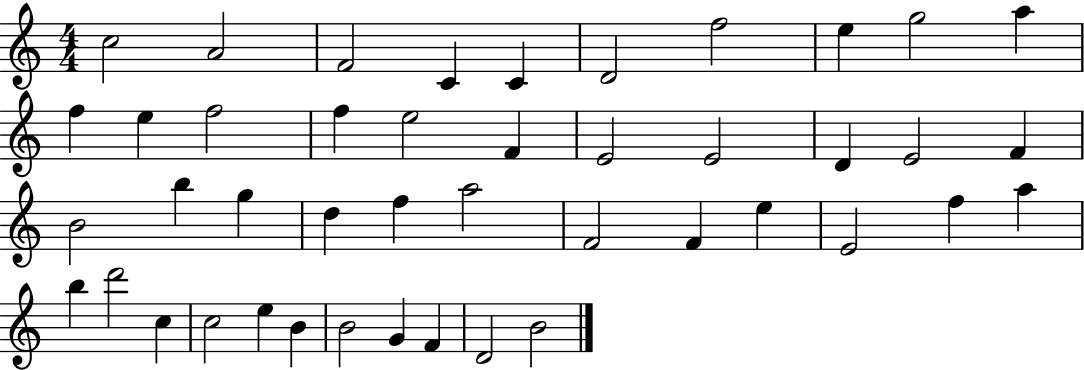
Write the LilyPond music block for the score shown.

{
  \clef treble
  \numericTimeSignature
  \time 4/4
  \key c \major
  c''2 a'2 | f'2 c'4 c'4 | d'2 f''2 | e''4 g''2 a''4 | \break f''4 e''4 f''2 | f''4 e''2 f'4 | e'2 e'2 | d'4 e'2 f'4 | \break b'2 b''4 g''4 | d''4 f''4 a''2 | f'2 f'4 e''4 | e'2 f''4 a''4 | \break b''4 d'''2 c''4 | c''2 e''4 b'4 | b'2 g'4 f'4 | d'2 b'2 | \break \bar "|."
}